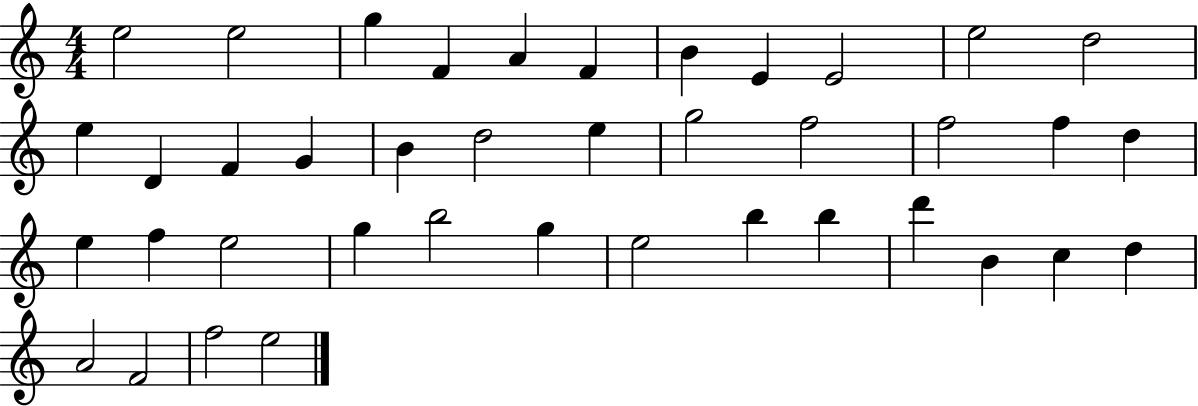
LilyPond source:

{
  \clef treble
  \numericTimeSignature
  \time 4/4
  \key c \major
  e''2 e''2 | g''4 f'4 a'4 f'4 | b'4 e'4 e'2 | e''2 d''2 | \break e''4 d'4 f'4 g'4 | b'4 d''2 e''4 | g''2 f''2 | f''2 f''4 d''4 | \break e''4 f''4 e''2 | g''4 b''2 g''4 | e''2 b''4 b''4 | d'''4 b'4 c''4 d''4 | \break a'2 f'2 | f''2 e''2 | \bar "|."
}